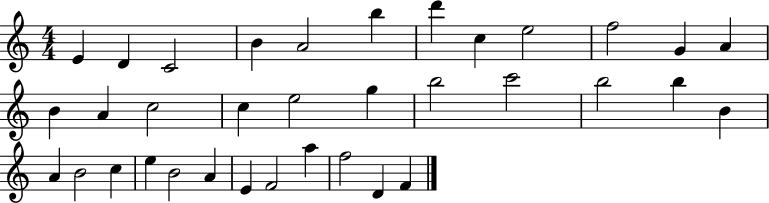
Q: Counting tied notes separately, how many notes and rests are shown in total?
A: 35